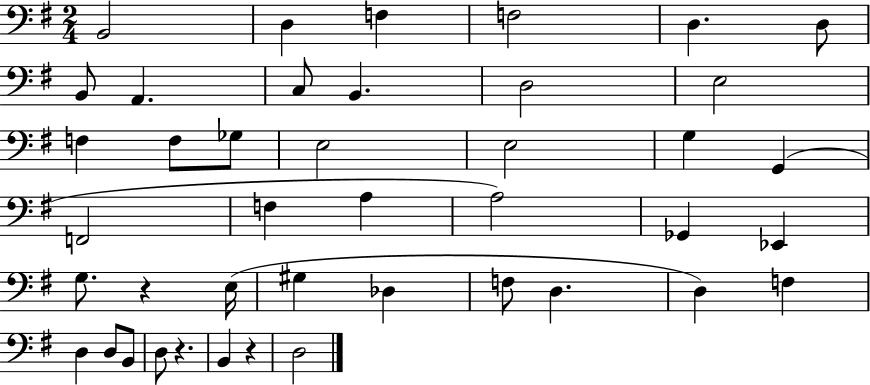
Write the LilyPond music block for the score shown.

{
  \clef bass
  \numericTimeSignature
  \time 2/4
  \key g \major
  b,2 | d4 f4 | f2 | d4. d8 | \break b,8 a,4. | c8 b,4. | d2 | e2 | \break f4 f8 ges8 | e2 | e2 | g4 g,4( | \break f,2 | f4 a4 | a2) | ges,4 ees,4 | \break g8. r4 e16( | gis4 des4 | f8 d4. | d4) f4 | \break d4 d8 b,8 | d8 r4. | b,4 r4 | d2 | \break \bar "|."
}